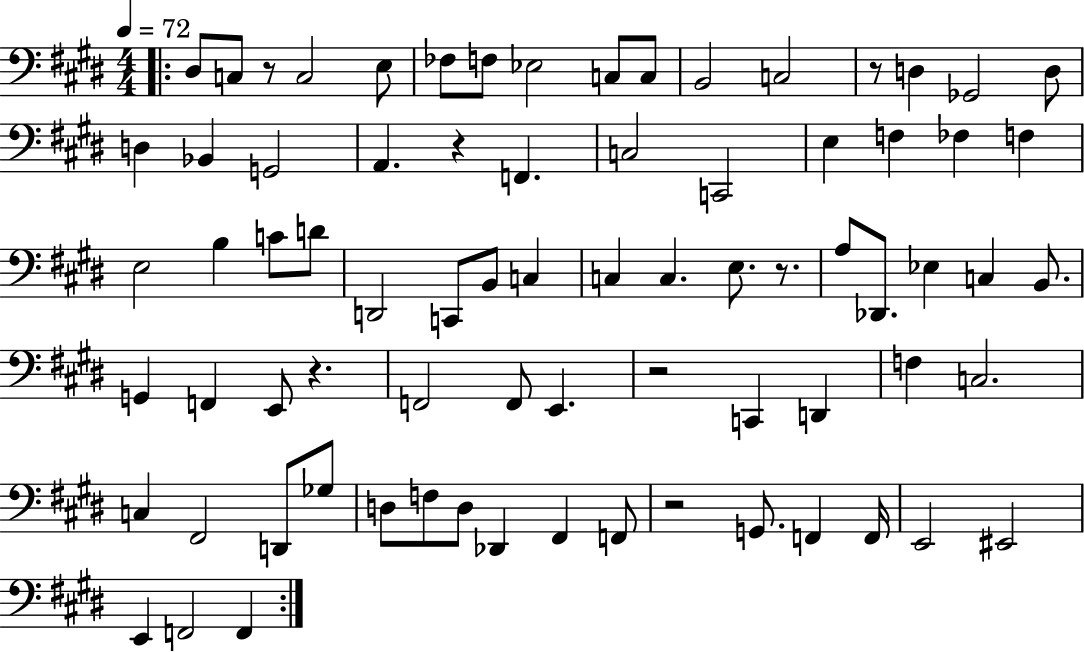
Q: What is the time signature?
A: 4/4